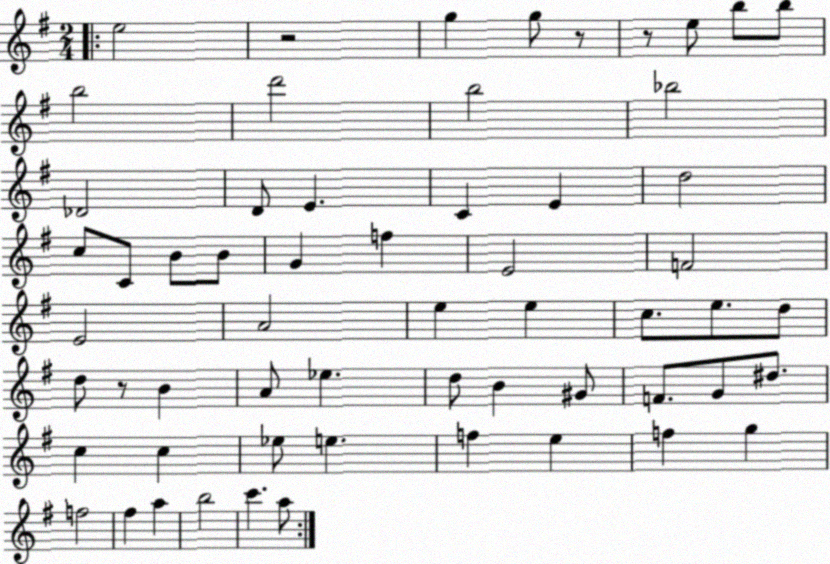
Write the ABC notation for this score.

X:1
T:
M:2/4
L:1/8
K:G
|: e4 | z4 | g2 g z | z e b b |
b4 | d'4 | b4 | _b4 |
_D4 | D E3 | C2 E2 | d4 |
c C B B | G2 =f2 | E4 | =F4 |
E4 | A4 | e2 e2 | c3/2 e3/2 d |
d z B2 | A _e3 | d B2 ^G | =F3/2 G ^d3/2 |
c2 c2 | _e =e3 | =f2 e2 | =f2 g2 |
=f4 | f2 a2 | b4 | c'3 a :|